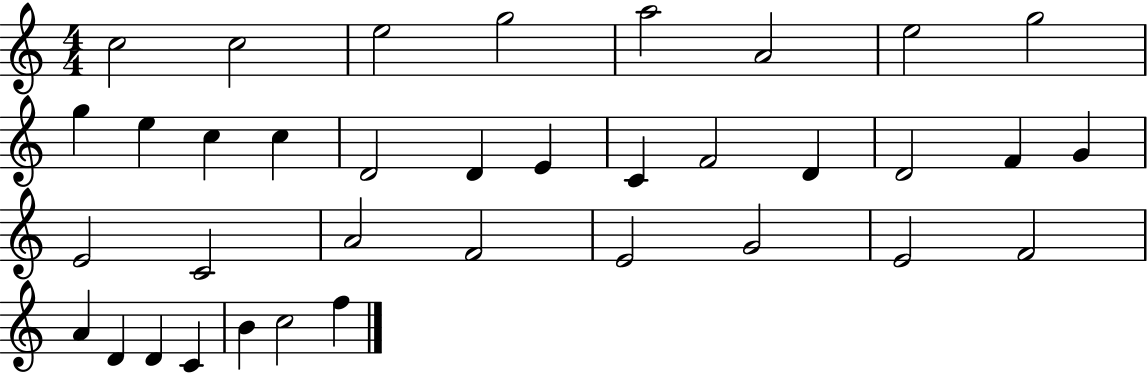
X:1
T:
M:4/4
L:1/8
K:C
c4 c4 | e4 g4 | a4 A4 | e4 g4 |
g2 e2 c2 c2 | D4 D2 E2 | C2 F4 D2 | D4 F2 G2 |
E4 C4 | A4 F4 | E4 G4 | E4 F4 |
A2 D2 D2 C2 | B2 c4 f2 |]